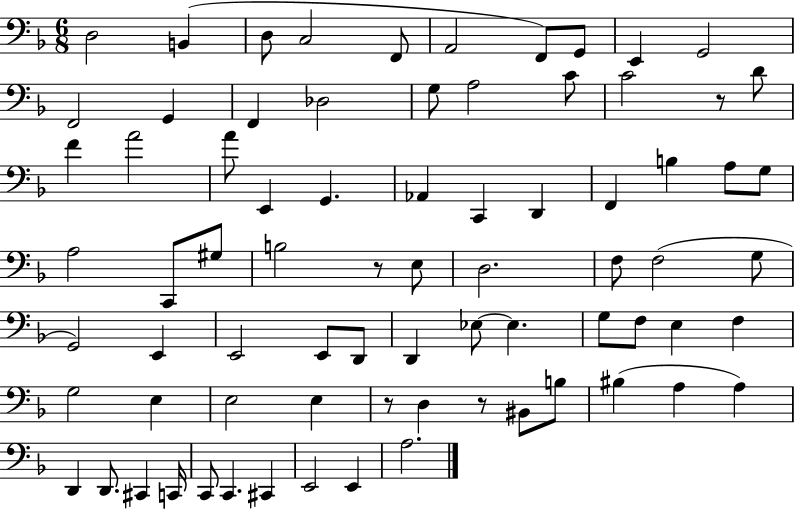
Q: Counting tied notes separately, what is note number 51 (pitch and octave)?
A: E3